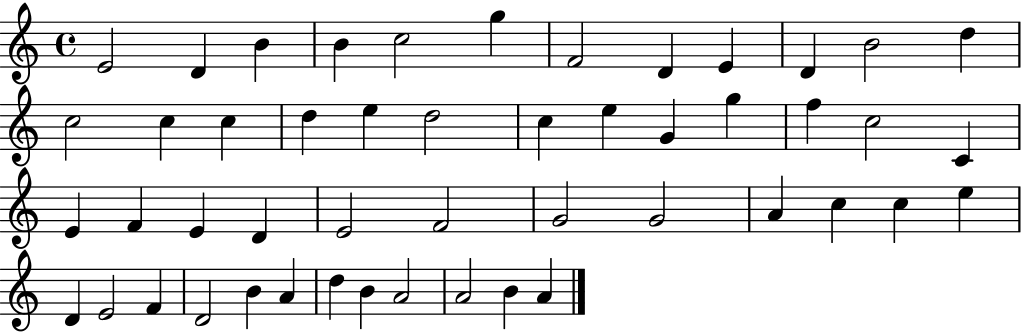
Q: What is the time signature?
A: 4/4